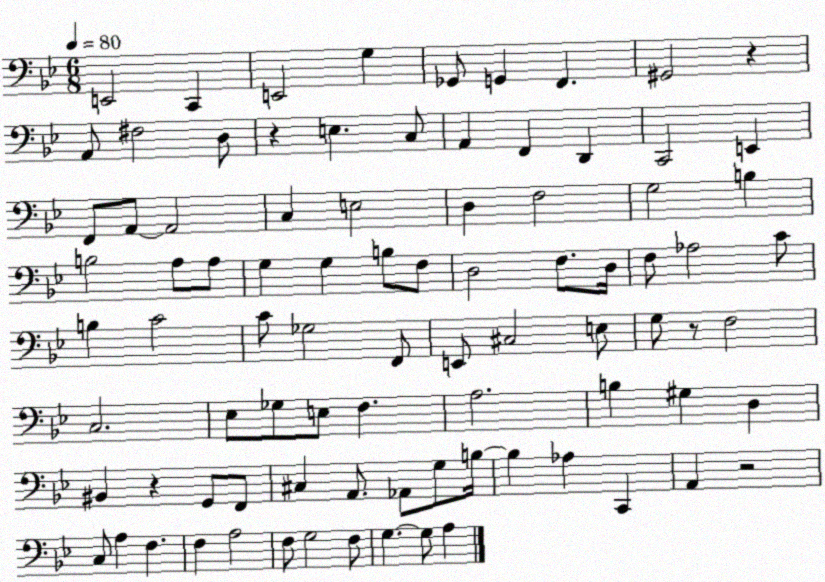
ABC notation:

X:1
T:
M:6/8
L:1/8
Q:1/4=80
K:Bb clef=bass
=E,,4 C,,2 | =E,,4 G,2 | _G,, =G,,2 F,,3 | ^G,,4 z2 |
A,, ^F,4 D, | z2 =E,3 C, | A,,2 F,,2 D,,2 | C,,4 =E,,2 |
F,, A,,- A,,4 | C,2 =E,4 | D,2 F,4 | G,4 =B,2 |
=B,4 A, A, | G,2 G,2 =B, F, | D,4 F,3/2 D,/2 | F, _A,4 C |
=B,2 C4 | C _G,4 F,, | =E,, ^C,4 =E, | G, z F,4 |
C,6 | E, _G, =E, F,3 | A,6 | =B,2 ^G,2 D,2 |
^B,,2 z2 G,, F,, | ^C,2 A,,3/2 _A,, G, =B,/2- | =B,2 _A,2 C,,2 | A,,2 z4 |
C, A,2 F,3 | F,2 A,4 | F, G,4 F, | G,3- G, A,2 |]